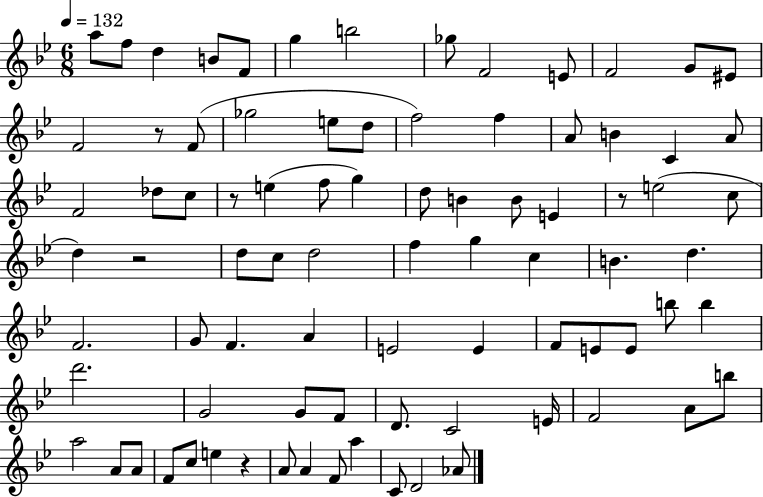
A5/e F5/e D5/q B4/e F4/e G5/q B5/h Gb5/e F4/h E4/e F4/h G4/e E#4/e F4/h R/e F4/e Gb5/h E5/e D5/e F5/h F5/q A4/e B4/q C4/q A4/e F4/h Db5/e C5/e R/e E5/q F5/e G5/q D5/e B4/q B4/e E4/q R/e E5/h C5/e D5/q R/h D5/e C5/e D5/h F5/q G5/q C5/q B4/q. D5/q. F4/h. G4/e F4/q. A4/q E4/h E4/q F4/e E4/e E4/e B5/e B5/q D6/h. G4/h G4/e F4/e D4/e. C4/h E4/s F4/h A4/e B5/e A5/h A4/e A4/e F4/e C5/e E5/q R/q A4/e A4/q F4/e A5/q C4/e D4/h Ab4/e